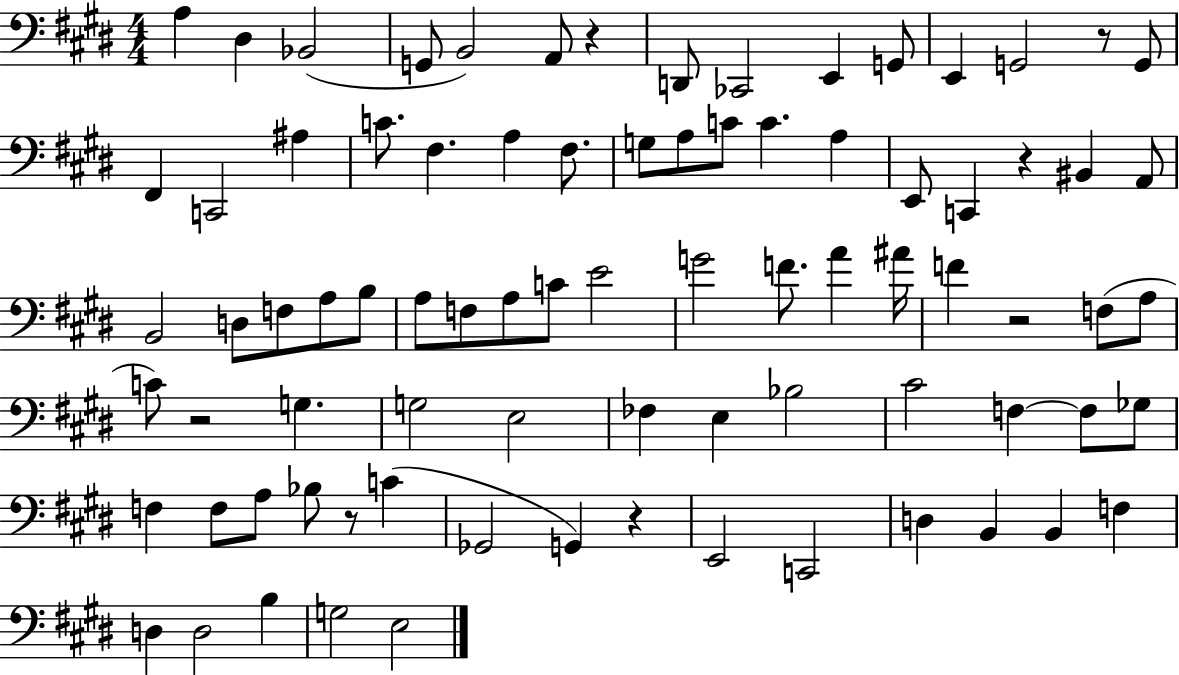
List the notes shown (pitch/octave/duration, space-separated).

A3/q D#3/q Bb2/h G2/e B2/h A2/e R/q D2/e Cb2/h E2/q G2/e E2/q G2/h R/e G2/e F#2/q C2/h A#3/q C4/e. F#3/q. A3/q F#3/e. G3/e A3/e C4/e C4/q. A3/q E2/e C2/q R/q B#2/q A2/e B2/h D3/e F3/e A3/e B3/e A3/e F3/e A3/e C4/e E4/h G4/h F4/e. A4/q A#4/s F4/q R/h F3/e A3/e C4/e R/h G3/q. G3/h E3/h Fb3/q E3/q Bb3/h C#4/h F3/q F3/e Gb3/e F3/q F3/e A3/e Bb3/e R/e C4/q Gb2/h G2/q R/q E2/h C2/h D3/q B2/q B2/q F3/q D3/q D3/h B3/q G3/h E3/h